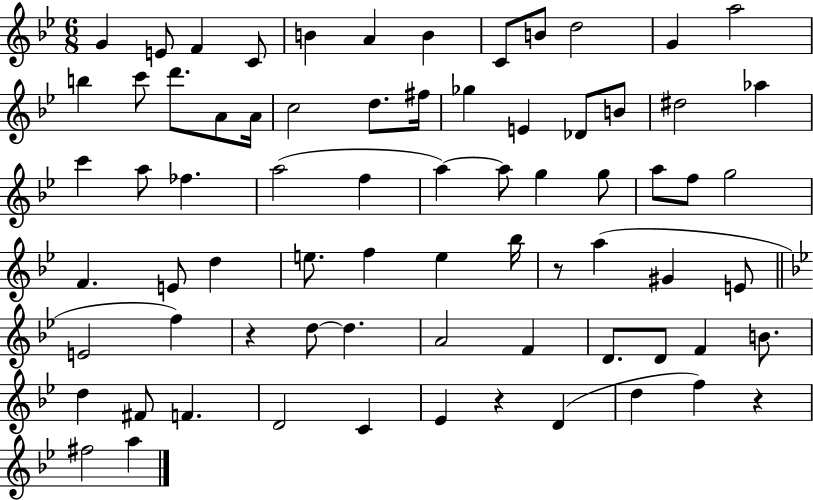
{
  \clef treble
  \numericTimeSignature
  \time 6/8
  \key bes \major
  g'4 e'8 f'4 c'8 | b'4 a'4 b'4 | c'8 b'8 d''2 | g'4 a''2 | \break b''4 c'''8 d'''8. a'8 a'16 | c''2 d''8. fis''16 | ges''4 e'4 des'8 b'8 | dis''2 aes''4 | \break c'''4 a''8 fes''4. | a''2( f''4 | a''4~) a''8 g''4 g''8 | a''8 f''8 g''2 | \break f'4. e'8 d''4 | e''8. f''4 e''4 bes''16 | r8 a''4( gis'4 e'8 | \bar "||" \break \key bes \major e'2 f''4) | r4 d''8~ d''4. | a'2 f'4 | d'8. d'8 f'4 b'8. | \break d''4 fis'8 f'4. | d'2 c'4 | ees'4 r4 d'4( | d''4 f''4) r4 | \break fis''2 a''4 | \bar "|."
}